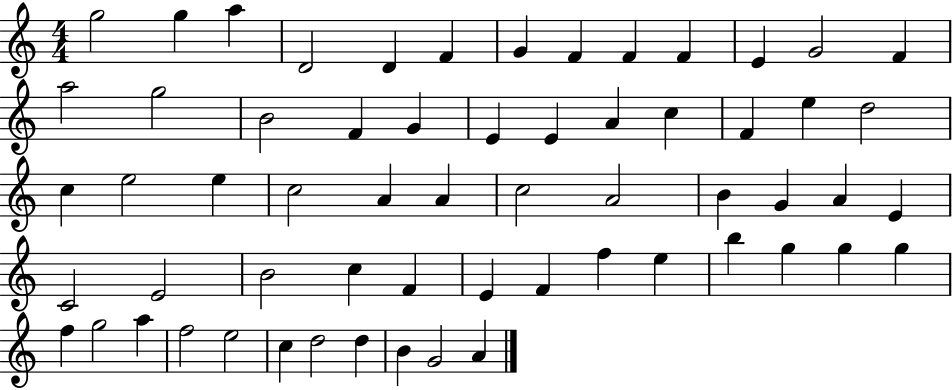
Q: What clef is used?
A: treble